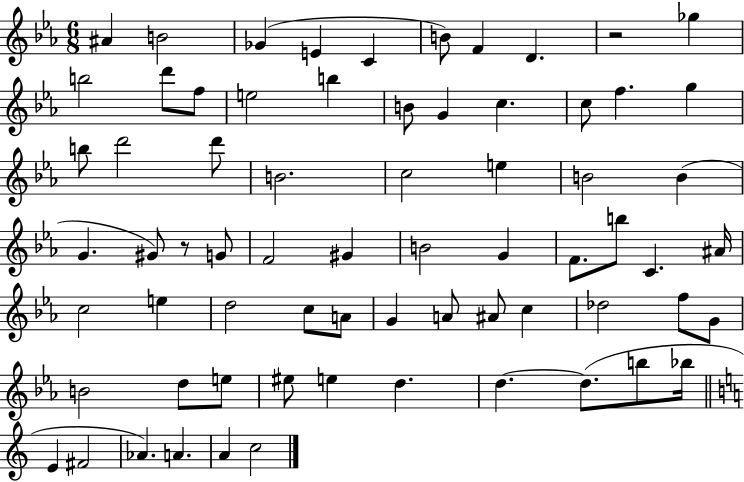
{
  \clef treble
  \numericTimeSignature
  \time 6/8
  \key ees \major
  ais'4 b'2 | ges'4( e'4 c'4 | b'8) f'4 d'4. | r2 ges''4 | \break b''2 d'''8 f''8 | e''2 b''4 | b'8 g'4 c''4. | c''8 f''4. g''4 | \break b''8 d'''2 d'''8 | b'2. | c''2 e''4 | b'2 b'4( | \break g'4. gis'8) r8 g'8 | f'2 gis'4 | b'2 g'4 | f'8. b''8 c'4. ais'16 | \break c''2 e''4 | d''2 c''8 a'8 | g'4 a'8 ais'8 c''4 | des''2 f''8 g'8 | \break b'2 d''8 e''8 | eis''8 e''4 d''4. | d''4.~ d''8.( b''8 bes''16 | \bar "||" \break \key c \major e'4 fis'2 | aes'4.) a'4. | a'4 c''2 | \bar "|."
}